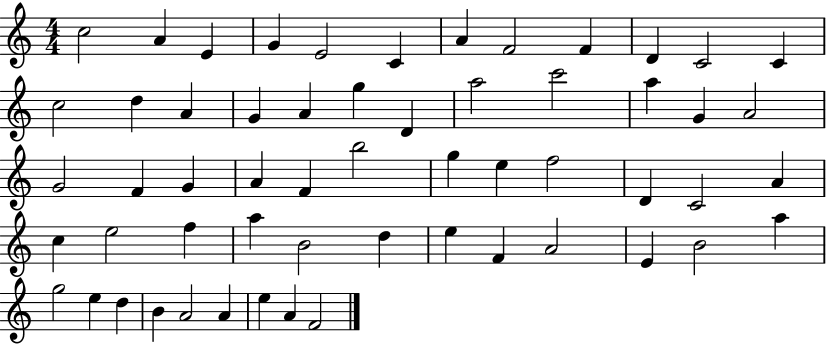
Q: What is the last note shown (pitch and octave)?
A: F4